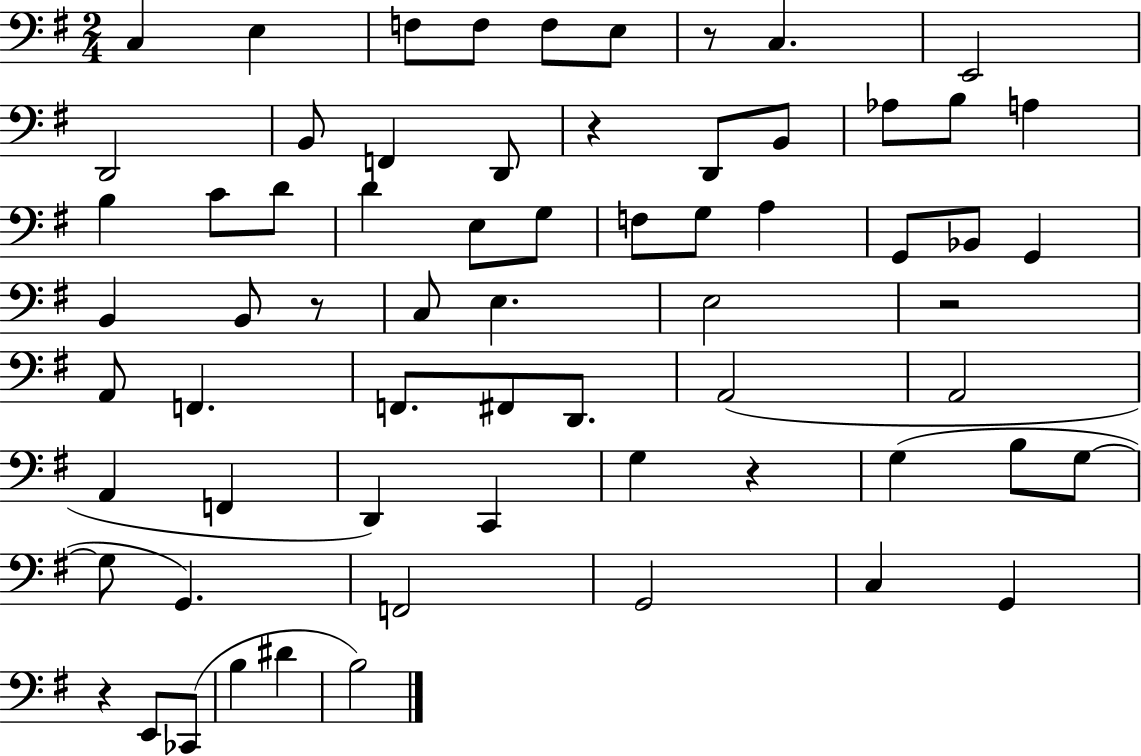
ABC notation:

X:1
T:
M:2/4
L:1/8
K:G clef=bass
C,2 E,2 | =F, =F, =F, E, | z C,3 | E,,4 |
D,,4 | B,, =F,,2 D,, | z2 D,, B,, | _A, B, =A,2 |
B,2 C D | D2 E, G, | =F, G, A,2 | G,, _B,, G,,2 |
B,,2 B,, z | C, E,3 | E,4 | z4 |
A,, =F,,3 | =F,,3/2 ^F,, D,,3/2 | (A,,4 | A,,4 |
A,,2 =F,,2 | D,,2) C,,2 | G,2 z2 | (G,2 B, G,- |
G, G,,3) | =F,,4 | G,,4 | C,2 G,,2 |
z2 E,, (_C,, | B,2 ^D2 | B,4) |]